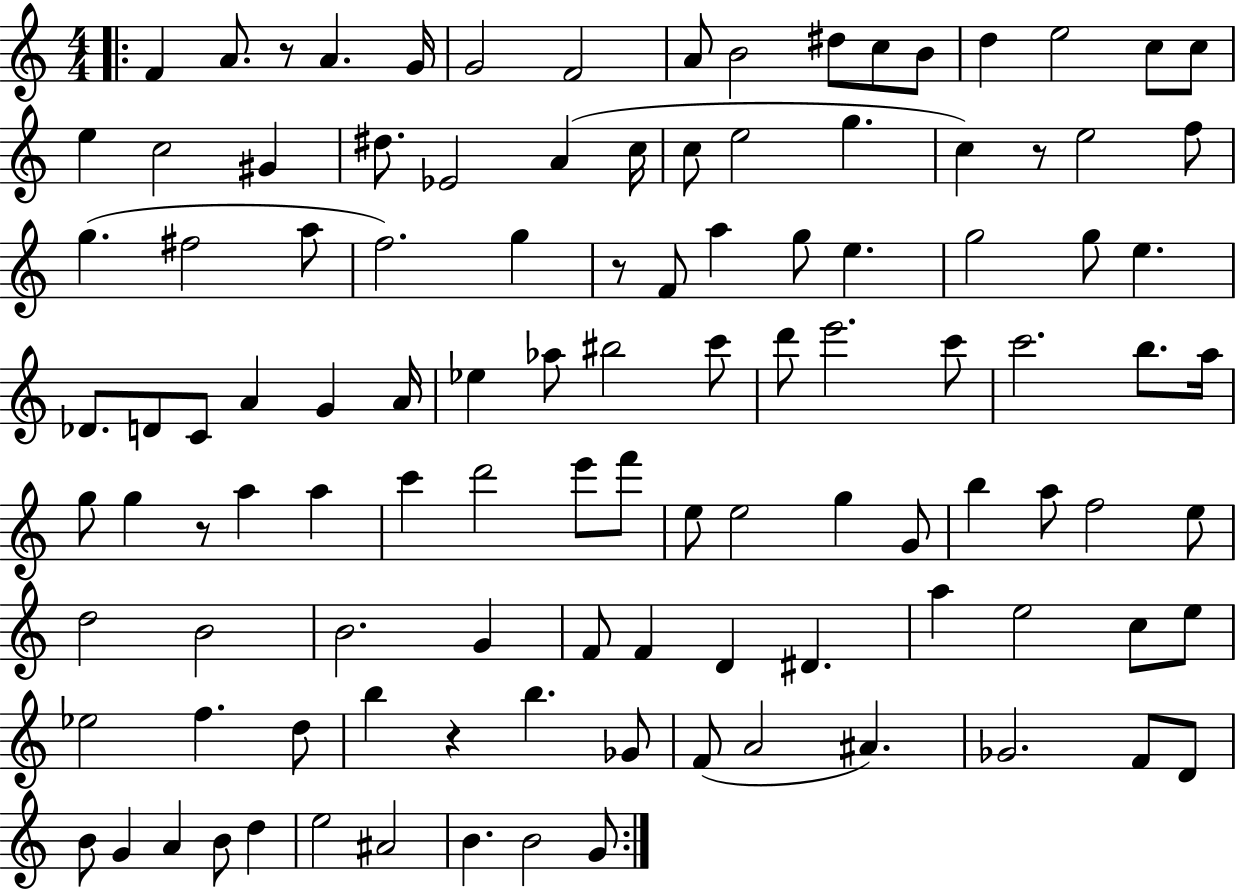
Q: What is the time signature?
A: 4/4